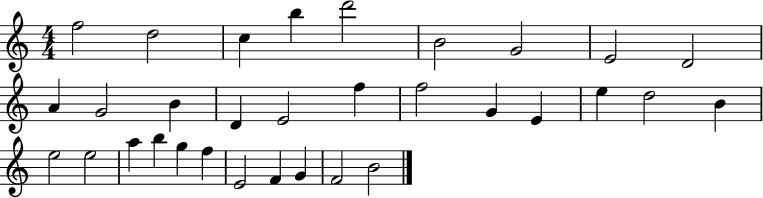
F5/h D5/h C5/q B5/q D6/h B4/h G4/h E4/h D4/h A4/q G4/h B4/q D4/q E4/h F5/q F5/h G4/q E4/q E5/q D5/h B4/q E5/h E5/h A5/q B5/q G5/q F5/q E4/h F4/q G4/q F4/h B4/h